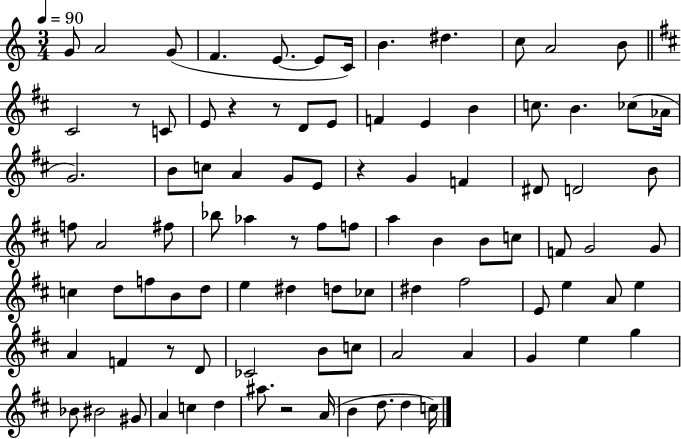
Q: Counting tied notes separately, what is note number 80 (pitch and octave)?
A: C5